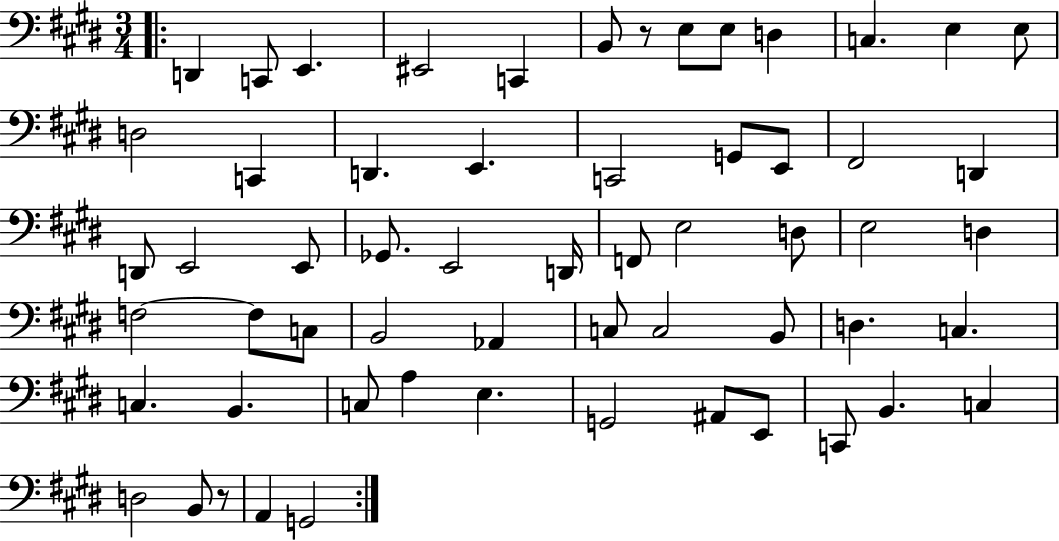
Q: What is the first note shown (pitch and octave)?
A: D2